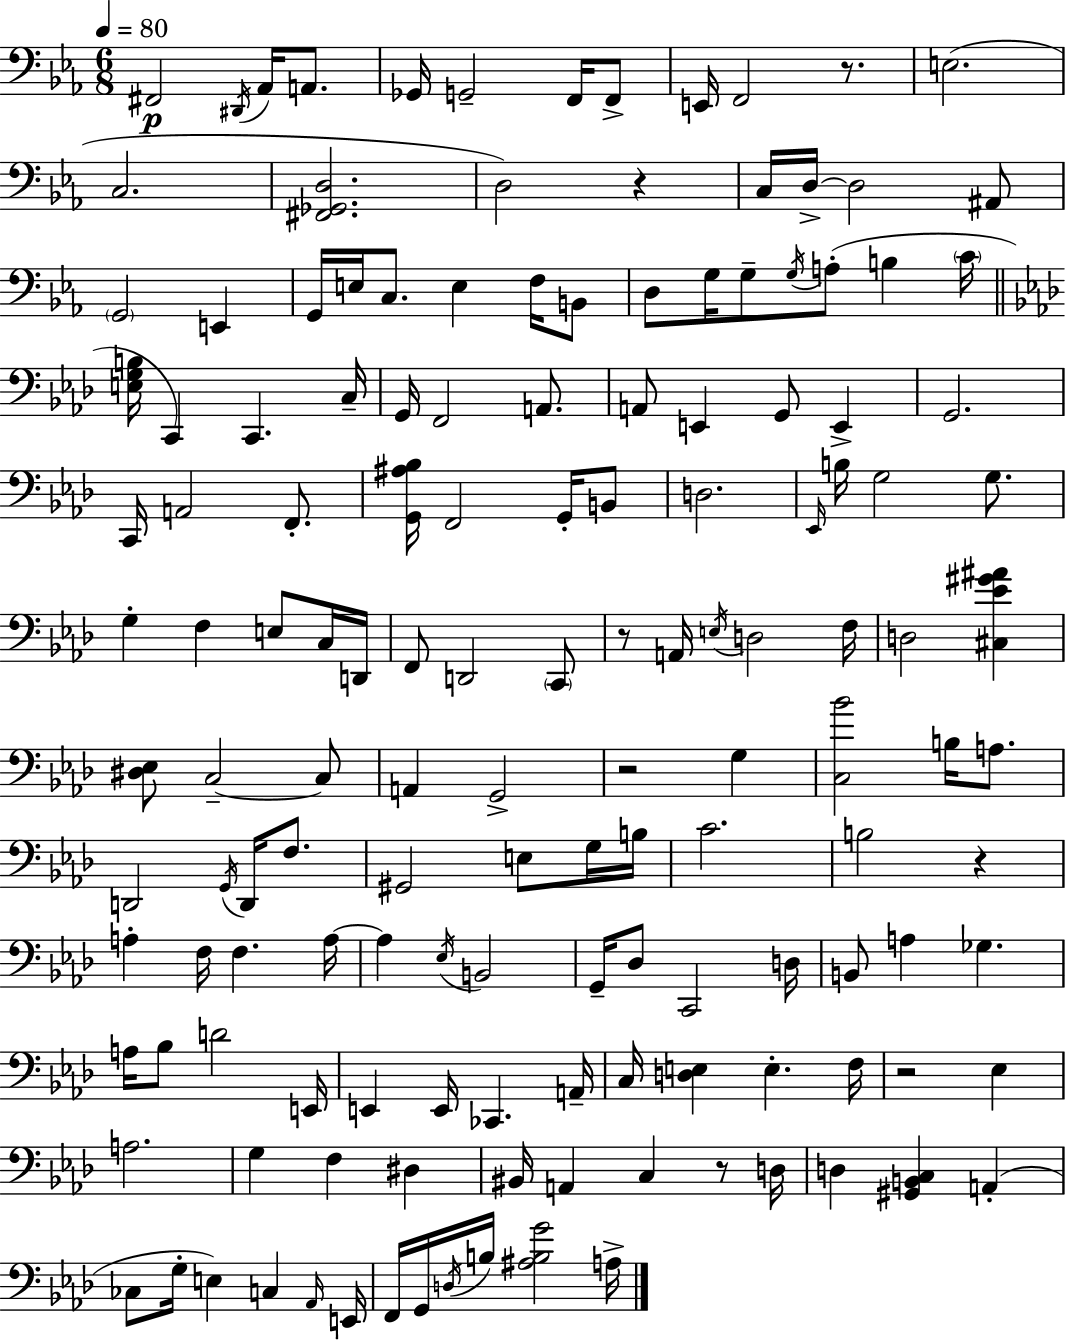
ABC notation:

X:1
T:
M:6/8
L:1/8
Q:1/4=80
K:Eb clef=bass
!p!^F,,4 {/^D,,/2} A,,/2 =A,,3/2 | _G,,/2 !tenuto!=G,,4 F,,/2 !accent!F,, | =E,,/2 F,,4 z3/2 | (=E,6 |
C,6 | [^F,,_G,,D,]6 | D,4) z2 | C,/2 !accent!D,/2- D,4 ^A,, |
G,,4 =E,,2 | G,,/2 =E,/2 C,3/2 =E,2 F,/2 =B,, | D, G,/2 !tenuto!G, {/G,/2} (.=A, =B,2 C/2 ||
K:Fm clef=bass
[=E,G,=B,]/2 C,,2) C,,3 !tenuto!C,/2 | G,,/2 F,,4 =A,,3/2 | =A,, =E,,2 G,, !accent!=E,,2 | G,,6 |
C,,/2 =A,,4 .F,,3/2 | [G,,^A,B,]/2 F,,4 .G,,/2 =B,, | =D,6 | {E,,/2} =B,/2 G,4 G,3/2 |
.G,2 F,2 =E, C,/2 =D,,/2 | F,, =D,,4 C,, | z =A,,/2 {/=E,/2} =D,4 F,/2 | =D,4 [^C,E^G^A]2 |
[^D,E,] !tenuto!C,4- C, | =A,,2 !accent!G,,4 | z4 G,2 | [C,B]4 =B,/2 =A,3/2 |
=D,,4 {/G,,/2} =D,,/2 F,3/2 | ^G,,4 =E, =G,/2 =B,/2 | C6 | =B,4 z2 |
.=A,2 F,/2 F,3 =A,/2- | =A,2 {/E,/2} =B,,4 | !tenuto!G,,/2 D, C,,4 =D,/2 | =B,, =A,2 _G,3 |
=A,/2 B, =D4 =E,,/2 | =E,,2 =E,,/2 _C,,3 !tenuto!=A,,/2 | C,/2 [=D,=E,]2 .=E,3 F,/2 | z4 E,2 |
=A,6 | G,2 F,2 ^D,2 | ^B,,/2 =A,,2 C,2 z =D,/2 | =D,2 [^G,,=B,,C,]2 (.=A,,2 |
_C, .G,/2 =E,2) =C,2 {A,,/2} =E,,/2 | F,,/2 G,,/2 {/=D,/2} =B,/2 [^A,=B,G]4 !accent!=A,/2 |]